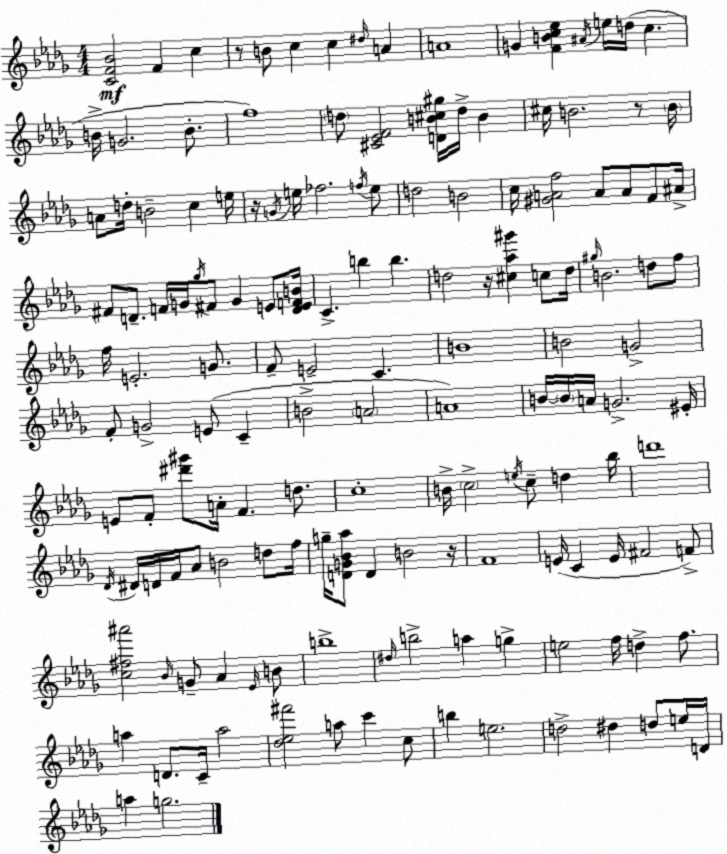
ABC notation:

X:1
T:
M:4/4
L:1/8
K:Bbm
!mf![CFB]4 F2 c2 | z =B c2 c2 {^d/2} =A2 | =A8 | =G2 [F=Bce]2 {/^A/2} =e/2 (=d/2 c3 |
!accent!=B/2 =G6 .=B3/2 | f8) | =d [^CEF]4 [=D=B^c^g]/2 !accent!=d/2 =B2 | ^c/2 =B6 z =B/2 |
=A .=d/2 !tenuto!=B4 c2 =e/2 | z/2 {/=G/2} =e/2 _f6 {/=f/2} =e | =d4 =B4 | c/2 [^G=Af]4 =A =A F !accent!^A/2 |
^F !tenuto!=D3/2 =F/2 =G/2 {/_g/2} ^F =G2 =E [=D=E=F=B]/2 | !accent!C3 =b2 =b3 | =d4 z/2 [^ca^g']2 =c =d/2 | {^g/2} =B6 =d f |
f/2 .=E6 =G3/2 | !tenuto!F !tenuto!=E4 C3 | =B8 | =B4 !accent!=G4 |
.F !accent!=G4 (=E !tenuto!C2 | !accent!=B4 =A4 | =A8) | =B/2- =B/2 =A/2 !accent!=G6 .^E/2 |
=E .F [^d'^g'] .=A/2 F3 =d3/2 | .c8 | !accent!=B/2 !accent!c4 {/=e/2} !tenuto!c =d2 _b/2 | =d'8 |
{/D/2} ^D/2 =D/2 F/2 A =B4 =d f/2 | !tenuto!=g/2 [=D=GBa] =D2 =B4 z/2 | F8 | (=E/2 C2 =E/2 ^F4 !accent!=F) |
[c^f^a']4 {B/2} !tenuto!=G _A2 {E/2} =B | !accent!=b8 | {^d/2} !accent!=b4 =a2 !accent!=g2 | =e4 f/2 !accent!=d2 f3/2 |
=a2 =D3/2 !tenuto!C/2 =a4 | [de^f']4 =a c'2 c | =b2 =e6 | !accent!=d4 ^d2 =d =e/2 =D/2 |
=a2 =g6 |]